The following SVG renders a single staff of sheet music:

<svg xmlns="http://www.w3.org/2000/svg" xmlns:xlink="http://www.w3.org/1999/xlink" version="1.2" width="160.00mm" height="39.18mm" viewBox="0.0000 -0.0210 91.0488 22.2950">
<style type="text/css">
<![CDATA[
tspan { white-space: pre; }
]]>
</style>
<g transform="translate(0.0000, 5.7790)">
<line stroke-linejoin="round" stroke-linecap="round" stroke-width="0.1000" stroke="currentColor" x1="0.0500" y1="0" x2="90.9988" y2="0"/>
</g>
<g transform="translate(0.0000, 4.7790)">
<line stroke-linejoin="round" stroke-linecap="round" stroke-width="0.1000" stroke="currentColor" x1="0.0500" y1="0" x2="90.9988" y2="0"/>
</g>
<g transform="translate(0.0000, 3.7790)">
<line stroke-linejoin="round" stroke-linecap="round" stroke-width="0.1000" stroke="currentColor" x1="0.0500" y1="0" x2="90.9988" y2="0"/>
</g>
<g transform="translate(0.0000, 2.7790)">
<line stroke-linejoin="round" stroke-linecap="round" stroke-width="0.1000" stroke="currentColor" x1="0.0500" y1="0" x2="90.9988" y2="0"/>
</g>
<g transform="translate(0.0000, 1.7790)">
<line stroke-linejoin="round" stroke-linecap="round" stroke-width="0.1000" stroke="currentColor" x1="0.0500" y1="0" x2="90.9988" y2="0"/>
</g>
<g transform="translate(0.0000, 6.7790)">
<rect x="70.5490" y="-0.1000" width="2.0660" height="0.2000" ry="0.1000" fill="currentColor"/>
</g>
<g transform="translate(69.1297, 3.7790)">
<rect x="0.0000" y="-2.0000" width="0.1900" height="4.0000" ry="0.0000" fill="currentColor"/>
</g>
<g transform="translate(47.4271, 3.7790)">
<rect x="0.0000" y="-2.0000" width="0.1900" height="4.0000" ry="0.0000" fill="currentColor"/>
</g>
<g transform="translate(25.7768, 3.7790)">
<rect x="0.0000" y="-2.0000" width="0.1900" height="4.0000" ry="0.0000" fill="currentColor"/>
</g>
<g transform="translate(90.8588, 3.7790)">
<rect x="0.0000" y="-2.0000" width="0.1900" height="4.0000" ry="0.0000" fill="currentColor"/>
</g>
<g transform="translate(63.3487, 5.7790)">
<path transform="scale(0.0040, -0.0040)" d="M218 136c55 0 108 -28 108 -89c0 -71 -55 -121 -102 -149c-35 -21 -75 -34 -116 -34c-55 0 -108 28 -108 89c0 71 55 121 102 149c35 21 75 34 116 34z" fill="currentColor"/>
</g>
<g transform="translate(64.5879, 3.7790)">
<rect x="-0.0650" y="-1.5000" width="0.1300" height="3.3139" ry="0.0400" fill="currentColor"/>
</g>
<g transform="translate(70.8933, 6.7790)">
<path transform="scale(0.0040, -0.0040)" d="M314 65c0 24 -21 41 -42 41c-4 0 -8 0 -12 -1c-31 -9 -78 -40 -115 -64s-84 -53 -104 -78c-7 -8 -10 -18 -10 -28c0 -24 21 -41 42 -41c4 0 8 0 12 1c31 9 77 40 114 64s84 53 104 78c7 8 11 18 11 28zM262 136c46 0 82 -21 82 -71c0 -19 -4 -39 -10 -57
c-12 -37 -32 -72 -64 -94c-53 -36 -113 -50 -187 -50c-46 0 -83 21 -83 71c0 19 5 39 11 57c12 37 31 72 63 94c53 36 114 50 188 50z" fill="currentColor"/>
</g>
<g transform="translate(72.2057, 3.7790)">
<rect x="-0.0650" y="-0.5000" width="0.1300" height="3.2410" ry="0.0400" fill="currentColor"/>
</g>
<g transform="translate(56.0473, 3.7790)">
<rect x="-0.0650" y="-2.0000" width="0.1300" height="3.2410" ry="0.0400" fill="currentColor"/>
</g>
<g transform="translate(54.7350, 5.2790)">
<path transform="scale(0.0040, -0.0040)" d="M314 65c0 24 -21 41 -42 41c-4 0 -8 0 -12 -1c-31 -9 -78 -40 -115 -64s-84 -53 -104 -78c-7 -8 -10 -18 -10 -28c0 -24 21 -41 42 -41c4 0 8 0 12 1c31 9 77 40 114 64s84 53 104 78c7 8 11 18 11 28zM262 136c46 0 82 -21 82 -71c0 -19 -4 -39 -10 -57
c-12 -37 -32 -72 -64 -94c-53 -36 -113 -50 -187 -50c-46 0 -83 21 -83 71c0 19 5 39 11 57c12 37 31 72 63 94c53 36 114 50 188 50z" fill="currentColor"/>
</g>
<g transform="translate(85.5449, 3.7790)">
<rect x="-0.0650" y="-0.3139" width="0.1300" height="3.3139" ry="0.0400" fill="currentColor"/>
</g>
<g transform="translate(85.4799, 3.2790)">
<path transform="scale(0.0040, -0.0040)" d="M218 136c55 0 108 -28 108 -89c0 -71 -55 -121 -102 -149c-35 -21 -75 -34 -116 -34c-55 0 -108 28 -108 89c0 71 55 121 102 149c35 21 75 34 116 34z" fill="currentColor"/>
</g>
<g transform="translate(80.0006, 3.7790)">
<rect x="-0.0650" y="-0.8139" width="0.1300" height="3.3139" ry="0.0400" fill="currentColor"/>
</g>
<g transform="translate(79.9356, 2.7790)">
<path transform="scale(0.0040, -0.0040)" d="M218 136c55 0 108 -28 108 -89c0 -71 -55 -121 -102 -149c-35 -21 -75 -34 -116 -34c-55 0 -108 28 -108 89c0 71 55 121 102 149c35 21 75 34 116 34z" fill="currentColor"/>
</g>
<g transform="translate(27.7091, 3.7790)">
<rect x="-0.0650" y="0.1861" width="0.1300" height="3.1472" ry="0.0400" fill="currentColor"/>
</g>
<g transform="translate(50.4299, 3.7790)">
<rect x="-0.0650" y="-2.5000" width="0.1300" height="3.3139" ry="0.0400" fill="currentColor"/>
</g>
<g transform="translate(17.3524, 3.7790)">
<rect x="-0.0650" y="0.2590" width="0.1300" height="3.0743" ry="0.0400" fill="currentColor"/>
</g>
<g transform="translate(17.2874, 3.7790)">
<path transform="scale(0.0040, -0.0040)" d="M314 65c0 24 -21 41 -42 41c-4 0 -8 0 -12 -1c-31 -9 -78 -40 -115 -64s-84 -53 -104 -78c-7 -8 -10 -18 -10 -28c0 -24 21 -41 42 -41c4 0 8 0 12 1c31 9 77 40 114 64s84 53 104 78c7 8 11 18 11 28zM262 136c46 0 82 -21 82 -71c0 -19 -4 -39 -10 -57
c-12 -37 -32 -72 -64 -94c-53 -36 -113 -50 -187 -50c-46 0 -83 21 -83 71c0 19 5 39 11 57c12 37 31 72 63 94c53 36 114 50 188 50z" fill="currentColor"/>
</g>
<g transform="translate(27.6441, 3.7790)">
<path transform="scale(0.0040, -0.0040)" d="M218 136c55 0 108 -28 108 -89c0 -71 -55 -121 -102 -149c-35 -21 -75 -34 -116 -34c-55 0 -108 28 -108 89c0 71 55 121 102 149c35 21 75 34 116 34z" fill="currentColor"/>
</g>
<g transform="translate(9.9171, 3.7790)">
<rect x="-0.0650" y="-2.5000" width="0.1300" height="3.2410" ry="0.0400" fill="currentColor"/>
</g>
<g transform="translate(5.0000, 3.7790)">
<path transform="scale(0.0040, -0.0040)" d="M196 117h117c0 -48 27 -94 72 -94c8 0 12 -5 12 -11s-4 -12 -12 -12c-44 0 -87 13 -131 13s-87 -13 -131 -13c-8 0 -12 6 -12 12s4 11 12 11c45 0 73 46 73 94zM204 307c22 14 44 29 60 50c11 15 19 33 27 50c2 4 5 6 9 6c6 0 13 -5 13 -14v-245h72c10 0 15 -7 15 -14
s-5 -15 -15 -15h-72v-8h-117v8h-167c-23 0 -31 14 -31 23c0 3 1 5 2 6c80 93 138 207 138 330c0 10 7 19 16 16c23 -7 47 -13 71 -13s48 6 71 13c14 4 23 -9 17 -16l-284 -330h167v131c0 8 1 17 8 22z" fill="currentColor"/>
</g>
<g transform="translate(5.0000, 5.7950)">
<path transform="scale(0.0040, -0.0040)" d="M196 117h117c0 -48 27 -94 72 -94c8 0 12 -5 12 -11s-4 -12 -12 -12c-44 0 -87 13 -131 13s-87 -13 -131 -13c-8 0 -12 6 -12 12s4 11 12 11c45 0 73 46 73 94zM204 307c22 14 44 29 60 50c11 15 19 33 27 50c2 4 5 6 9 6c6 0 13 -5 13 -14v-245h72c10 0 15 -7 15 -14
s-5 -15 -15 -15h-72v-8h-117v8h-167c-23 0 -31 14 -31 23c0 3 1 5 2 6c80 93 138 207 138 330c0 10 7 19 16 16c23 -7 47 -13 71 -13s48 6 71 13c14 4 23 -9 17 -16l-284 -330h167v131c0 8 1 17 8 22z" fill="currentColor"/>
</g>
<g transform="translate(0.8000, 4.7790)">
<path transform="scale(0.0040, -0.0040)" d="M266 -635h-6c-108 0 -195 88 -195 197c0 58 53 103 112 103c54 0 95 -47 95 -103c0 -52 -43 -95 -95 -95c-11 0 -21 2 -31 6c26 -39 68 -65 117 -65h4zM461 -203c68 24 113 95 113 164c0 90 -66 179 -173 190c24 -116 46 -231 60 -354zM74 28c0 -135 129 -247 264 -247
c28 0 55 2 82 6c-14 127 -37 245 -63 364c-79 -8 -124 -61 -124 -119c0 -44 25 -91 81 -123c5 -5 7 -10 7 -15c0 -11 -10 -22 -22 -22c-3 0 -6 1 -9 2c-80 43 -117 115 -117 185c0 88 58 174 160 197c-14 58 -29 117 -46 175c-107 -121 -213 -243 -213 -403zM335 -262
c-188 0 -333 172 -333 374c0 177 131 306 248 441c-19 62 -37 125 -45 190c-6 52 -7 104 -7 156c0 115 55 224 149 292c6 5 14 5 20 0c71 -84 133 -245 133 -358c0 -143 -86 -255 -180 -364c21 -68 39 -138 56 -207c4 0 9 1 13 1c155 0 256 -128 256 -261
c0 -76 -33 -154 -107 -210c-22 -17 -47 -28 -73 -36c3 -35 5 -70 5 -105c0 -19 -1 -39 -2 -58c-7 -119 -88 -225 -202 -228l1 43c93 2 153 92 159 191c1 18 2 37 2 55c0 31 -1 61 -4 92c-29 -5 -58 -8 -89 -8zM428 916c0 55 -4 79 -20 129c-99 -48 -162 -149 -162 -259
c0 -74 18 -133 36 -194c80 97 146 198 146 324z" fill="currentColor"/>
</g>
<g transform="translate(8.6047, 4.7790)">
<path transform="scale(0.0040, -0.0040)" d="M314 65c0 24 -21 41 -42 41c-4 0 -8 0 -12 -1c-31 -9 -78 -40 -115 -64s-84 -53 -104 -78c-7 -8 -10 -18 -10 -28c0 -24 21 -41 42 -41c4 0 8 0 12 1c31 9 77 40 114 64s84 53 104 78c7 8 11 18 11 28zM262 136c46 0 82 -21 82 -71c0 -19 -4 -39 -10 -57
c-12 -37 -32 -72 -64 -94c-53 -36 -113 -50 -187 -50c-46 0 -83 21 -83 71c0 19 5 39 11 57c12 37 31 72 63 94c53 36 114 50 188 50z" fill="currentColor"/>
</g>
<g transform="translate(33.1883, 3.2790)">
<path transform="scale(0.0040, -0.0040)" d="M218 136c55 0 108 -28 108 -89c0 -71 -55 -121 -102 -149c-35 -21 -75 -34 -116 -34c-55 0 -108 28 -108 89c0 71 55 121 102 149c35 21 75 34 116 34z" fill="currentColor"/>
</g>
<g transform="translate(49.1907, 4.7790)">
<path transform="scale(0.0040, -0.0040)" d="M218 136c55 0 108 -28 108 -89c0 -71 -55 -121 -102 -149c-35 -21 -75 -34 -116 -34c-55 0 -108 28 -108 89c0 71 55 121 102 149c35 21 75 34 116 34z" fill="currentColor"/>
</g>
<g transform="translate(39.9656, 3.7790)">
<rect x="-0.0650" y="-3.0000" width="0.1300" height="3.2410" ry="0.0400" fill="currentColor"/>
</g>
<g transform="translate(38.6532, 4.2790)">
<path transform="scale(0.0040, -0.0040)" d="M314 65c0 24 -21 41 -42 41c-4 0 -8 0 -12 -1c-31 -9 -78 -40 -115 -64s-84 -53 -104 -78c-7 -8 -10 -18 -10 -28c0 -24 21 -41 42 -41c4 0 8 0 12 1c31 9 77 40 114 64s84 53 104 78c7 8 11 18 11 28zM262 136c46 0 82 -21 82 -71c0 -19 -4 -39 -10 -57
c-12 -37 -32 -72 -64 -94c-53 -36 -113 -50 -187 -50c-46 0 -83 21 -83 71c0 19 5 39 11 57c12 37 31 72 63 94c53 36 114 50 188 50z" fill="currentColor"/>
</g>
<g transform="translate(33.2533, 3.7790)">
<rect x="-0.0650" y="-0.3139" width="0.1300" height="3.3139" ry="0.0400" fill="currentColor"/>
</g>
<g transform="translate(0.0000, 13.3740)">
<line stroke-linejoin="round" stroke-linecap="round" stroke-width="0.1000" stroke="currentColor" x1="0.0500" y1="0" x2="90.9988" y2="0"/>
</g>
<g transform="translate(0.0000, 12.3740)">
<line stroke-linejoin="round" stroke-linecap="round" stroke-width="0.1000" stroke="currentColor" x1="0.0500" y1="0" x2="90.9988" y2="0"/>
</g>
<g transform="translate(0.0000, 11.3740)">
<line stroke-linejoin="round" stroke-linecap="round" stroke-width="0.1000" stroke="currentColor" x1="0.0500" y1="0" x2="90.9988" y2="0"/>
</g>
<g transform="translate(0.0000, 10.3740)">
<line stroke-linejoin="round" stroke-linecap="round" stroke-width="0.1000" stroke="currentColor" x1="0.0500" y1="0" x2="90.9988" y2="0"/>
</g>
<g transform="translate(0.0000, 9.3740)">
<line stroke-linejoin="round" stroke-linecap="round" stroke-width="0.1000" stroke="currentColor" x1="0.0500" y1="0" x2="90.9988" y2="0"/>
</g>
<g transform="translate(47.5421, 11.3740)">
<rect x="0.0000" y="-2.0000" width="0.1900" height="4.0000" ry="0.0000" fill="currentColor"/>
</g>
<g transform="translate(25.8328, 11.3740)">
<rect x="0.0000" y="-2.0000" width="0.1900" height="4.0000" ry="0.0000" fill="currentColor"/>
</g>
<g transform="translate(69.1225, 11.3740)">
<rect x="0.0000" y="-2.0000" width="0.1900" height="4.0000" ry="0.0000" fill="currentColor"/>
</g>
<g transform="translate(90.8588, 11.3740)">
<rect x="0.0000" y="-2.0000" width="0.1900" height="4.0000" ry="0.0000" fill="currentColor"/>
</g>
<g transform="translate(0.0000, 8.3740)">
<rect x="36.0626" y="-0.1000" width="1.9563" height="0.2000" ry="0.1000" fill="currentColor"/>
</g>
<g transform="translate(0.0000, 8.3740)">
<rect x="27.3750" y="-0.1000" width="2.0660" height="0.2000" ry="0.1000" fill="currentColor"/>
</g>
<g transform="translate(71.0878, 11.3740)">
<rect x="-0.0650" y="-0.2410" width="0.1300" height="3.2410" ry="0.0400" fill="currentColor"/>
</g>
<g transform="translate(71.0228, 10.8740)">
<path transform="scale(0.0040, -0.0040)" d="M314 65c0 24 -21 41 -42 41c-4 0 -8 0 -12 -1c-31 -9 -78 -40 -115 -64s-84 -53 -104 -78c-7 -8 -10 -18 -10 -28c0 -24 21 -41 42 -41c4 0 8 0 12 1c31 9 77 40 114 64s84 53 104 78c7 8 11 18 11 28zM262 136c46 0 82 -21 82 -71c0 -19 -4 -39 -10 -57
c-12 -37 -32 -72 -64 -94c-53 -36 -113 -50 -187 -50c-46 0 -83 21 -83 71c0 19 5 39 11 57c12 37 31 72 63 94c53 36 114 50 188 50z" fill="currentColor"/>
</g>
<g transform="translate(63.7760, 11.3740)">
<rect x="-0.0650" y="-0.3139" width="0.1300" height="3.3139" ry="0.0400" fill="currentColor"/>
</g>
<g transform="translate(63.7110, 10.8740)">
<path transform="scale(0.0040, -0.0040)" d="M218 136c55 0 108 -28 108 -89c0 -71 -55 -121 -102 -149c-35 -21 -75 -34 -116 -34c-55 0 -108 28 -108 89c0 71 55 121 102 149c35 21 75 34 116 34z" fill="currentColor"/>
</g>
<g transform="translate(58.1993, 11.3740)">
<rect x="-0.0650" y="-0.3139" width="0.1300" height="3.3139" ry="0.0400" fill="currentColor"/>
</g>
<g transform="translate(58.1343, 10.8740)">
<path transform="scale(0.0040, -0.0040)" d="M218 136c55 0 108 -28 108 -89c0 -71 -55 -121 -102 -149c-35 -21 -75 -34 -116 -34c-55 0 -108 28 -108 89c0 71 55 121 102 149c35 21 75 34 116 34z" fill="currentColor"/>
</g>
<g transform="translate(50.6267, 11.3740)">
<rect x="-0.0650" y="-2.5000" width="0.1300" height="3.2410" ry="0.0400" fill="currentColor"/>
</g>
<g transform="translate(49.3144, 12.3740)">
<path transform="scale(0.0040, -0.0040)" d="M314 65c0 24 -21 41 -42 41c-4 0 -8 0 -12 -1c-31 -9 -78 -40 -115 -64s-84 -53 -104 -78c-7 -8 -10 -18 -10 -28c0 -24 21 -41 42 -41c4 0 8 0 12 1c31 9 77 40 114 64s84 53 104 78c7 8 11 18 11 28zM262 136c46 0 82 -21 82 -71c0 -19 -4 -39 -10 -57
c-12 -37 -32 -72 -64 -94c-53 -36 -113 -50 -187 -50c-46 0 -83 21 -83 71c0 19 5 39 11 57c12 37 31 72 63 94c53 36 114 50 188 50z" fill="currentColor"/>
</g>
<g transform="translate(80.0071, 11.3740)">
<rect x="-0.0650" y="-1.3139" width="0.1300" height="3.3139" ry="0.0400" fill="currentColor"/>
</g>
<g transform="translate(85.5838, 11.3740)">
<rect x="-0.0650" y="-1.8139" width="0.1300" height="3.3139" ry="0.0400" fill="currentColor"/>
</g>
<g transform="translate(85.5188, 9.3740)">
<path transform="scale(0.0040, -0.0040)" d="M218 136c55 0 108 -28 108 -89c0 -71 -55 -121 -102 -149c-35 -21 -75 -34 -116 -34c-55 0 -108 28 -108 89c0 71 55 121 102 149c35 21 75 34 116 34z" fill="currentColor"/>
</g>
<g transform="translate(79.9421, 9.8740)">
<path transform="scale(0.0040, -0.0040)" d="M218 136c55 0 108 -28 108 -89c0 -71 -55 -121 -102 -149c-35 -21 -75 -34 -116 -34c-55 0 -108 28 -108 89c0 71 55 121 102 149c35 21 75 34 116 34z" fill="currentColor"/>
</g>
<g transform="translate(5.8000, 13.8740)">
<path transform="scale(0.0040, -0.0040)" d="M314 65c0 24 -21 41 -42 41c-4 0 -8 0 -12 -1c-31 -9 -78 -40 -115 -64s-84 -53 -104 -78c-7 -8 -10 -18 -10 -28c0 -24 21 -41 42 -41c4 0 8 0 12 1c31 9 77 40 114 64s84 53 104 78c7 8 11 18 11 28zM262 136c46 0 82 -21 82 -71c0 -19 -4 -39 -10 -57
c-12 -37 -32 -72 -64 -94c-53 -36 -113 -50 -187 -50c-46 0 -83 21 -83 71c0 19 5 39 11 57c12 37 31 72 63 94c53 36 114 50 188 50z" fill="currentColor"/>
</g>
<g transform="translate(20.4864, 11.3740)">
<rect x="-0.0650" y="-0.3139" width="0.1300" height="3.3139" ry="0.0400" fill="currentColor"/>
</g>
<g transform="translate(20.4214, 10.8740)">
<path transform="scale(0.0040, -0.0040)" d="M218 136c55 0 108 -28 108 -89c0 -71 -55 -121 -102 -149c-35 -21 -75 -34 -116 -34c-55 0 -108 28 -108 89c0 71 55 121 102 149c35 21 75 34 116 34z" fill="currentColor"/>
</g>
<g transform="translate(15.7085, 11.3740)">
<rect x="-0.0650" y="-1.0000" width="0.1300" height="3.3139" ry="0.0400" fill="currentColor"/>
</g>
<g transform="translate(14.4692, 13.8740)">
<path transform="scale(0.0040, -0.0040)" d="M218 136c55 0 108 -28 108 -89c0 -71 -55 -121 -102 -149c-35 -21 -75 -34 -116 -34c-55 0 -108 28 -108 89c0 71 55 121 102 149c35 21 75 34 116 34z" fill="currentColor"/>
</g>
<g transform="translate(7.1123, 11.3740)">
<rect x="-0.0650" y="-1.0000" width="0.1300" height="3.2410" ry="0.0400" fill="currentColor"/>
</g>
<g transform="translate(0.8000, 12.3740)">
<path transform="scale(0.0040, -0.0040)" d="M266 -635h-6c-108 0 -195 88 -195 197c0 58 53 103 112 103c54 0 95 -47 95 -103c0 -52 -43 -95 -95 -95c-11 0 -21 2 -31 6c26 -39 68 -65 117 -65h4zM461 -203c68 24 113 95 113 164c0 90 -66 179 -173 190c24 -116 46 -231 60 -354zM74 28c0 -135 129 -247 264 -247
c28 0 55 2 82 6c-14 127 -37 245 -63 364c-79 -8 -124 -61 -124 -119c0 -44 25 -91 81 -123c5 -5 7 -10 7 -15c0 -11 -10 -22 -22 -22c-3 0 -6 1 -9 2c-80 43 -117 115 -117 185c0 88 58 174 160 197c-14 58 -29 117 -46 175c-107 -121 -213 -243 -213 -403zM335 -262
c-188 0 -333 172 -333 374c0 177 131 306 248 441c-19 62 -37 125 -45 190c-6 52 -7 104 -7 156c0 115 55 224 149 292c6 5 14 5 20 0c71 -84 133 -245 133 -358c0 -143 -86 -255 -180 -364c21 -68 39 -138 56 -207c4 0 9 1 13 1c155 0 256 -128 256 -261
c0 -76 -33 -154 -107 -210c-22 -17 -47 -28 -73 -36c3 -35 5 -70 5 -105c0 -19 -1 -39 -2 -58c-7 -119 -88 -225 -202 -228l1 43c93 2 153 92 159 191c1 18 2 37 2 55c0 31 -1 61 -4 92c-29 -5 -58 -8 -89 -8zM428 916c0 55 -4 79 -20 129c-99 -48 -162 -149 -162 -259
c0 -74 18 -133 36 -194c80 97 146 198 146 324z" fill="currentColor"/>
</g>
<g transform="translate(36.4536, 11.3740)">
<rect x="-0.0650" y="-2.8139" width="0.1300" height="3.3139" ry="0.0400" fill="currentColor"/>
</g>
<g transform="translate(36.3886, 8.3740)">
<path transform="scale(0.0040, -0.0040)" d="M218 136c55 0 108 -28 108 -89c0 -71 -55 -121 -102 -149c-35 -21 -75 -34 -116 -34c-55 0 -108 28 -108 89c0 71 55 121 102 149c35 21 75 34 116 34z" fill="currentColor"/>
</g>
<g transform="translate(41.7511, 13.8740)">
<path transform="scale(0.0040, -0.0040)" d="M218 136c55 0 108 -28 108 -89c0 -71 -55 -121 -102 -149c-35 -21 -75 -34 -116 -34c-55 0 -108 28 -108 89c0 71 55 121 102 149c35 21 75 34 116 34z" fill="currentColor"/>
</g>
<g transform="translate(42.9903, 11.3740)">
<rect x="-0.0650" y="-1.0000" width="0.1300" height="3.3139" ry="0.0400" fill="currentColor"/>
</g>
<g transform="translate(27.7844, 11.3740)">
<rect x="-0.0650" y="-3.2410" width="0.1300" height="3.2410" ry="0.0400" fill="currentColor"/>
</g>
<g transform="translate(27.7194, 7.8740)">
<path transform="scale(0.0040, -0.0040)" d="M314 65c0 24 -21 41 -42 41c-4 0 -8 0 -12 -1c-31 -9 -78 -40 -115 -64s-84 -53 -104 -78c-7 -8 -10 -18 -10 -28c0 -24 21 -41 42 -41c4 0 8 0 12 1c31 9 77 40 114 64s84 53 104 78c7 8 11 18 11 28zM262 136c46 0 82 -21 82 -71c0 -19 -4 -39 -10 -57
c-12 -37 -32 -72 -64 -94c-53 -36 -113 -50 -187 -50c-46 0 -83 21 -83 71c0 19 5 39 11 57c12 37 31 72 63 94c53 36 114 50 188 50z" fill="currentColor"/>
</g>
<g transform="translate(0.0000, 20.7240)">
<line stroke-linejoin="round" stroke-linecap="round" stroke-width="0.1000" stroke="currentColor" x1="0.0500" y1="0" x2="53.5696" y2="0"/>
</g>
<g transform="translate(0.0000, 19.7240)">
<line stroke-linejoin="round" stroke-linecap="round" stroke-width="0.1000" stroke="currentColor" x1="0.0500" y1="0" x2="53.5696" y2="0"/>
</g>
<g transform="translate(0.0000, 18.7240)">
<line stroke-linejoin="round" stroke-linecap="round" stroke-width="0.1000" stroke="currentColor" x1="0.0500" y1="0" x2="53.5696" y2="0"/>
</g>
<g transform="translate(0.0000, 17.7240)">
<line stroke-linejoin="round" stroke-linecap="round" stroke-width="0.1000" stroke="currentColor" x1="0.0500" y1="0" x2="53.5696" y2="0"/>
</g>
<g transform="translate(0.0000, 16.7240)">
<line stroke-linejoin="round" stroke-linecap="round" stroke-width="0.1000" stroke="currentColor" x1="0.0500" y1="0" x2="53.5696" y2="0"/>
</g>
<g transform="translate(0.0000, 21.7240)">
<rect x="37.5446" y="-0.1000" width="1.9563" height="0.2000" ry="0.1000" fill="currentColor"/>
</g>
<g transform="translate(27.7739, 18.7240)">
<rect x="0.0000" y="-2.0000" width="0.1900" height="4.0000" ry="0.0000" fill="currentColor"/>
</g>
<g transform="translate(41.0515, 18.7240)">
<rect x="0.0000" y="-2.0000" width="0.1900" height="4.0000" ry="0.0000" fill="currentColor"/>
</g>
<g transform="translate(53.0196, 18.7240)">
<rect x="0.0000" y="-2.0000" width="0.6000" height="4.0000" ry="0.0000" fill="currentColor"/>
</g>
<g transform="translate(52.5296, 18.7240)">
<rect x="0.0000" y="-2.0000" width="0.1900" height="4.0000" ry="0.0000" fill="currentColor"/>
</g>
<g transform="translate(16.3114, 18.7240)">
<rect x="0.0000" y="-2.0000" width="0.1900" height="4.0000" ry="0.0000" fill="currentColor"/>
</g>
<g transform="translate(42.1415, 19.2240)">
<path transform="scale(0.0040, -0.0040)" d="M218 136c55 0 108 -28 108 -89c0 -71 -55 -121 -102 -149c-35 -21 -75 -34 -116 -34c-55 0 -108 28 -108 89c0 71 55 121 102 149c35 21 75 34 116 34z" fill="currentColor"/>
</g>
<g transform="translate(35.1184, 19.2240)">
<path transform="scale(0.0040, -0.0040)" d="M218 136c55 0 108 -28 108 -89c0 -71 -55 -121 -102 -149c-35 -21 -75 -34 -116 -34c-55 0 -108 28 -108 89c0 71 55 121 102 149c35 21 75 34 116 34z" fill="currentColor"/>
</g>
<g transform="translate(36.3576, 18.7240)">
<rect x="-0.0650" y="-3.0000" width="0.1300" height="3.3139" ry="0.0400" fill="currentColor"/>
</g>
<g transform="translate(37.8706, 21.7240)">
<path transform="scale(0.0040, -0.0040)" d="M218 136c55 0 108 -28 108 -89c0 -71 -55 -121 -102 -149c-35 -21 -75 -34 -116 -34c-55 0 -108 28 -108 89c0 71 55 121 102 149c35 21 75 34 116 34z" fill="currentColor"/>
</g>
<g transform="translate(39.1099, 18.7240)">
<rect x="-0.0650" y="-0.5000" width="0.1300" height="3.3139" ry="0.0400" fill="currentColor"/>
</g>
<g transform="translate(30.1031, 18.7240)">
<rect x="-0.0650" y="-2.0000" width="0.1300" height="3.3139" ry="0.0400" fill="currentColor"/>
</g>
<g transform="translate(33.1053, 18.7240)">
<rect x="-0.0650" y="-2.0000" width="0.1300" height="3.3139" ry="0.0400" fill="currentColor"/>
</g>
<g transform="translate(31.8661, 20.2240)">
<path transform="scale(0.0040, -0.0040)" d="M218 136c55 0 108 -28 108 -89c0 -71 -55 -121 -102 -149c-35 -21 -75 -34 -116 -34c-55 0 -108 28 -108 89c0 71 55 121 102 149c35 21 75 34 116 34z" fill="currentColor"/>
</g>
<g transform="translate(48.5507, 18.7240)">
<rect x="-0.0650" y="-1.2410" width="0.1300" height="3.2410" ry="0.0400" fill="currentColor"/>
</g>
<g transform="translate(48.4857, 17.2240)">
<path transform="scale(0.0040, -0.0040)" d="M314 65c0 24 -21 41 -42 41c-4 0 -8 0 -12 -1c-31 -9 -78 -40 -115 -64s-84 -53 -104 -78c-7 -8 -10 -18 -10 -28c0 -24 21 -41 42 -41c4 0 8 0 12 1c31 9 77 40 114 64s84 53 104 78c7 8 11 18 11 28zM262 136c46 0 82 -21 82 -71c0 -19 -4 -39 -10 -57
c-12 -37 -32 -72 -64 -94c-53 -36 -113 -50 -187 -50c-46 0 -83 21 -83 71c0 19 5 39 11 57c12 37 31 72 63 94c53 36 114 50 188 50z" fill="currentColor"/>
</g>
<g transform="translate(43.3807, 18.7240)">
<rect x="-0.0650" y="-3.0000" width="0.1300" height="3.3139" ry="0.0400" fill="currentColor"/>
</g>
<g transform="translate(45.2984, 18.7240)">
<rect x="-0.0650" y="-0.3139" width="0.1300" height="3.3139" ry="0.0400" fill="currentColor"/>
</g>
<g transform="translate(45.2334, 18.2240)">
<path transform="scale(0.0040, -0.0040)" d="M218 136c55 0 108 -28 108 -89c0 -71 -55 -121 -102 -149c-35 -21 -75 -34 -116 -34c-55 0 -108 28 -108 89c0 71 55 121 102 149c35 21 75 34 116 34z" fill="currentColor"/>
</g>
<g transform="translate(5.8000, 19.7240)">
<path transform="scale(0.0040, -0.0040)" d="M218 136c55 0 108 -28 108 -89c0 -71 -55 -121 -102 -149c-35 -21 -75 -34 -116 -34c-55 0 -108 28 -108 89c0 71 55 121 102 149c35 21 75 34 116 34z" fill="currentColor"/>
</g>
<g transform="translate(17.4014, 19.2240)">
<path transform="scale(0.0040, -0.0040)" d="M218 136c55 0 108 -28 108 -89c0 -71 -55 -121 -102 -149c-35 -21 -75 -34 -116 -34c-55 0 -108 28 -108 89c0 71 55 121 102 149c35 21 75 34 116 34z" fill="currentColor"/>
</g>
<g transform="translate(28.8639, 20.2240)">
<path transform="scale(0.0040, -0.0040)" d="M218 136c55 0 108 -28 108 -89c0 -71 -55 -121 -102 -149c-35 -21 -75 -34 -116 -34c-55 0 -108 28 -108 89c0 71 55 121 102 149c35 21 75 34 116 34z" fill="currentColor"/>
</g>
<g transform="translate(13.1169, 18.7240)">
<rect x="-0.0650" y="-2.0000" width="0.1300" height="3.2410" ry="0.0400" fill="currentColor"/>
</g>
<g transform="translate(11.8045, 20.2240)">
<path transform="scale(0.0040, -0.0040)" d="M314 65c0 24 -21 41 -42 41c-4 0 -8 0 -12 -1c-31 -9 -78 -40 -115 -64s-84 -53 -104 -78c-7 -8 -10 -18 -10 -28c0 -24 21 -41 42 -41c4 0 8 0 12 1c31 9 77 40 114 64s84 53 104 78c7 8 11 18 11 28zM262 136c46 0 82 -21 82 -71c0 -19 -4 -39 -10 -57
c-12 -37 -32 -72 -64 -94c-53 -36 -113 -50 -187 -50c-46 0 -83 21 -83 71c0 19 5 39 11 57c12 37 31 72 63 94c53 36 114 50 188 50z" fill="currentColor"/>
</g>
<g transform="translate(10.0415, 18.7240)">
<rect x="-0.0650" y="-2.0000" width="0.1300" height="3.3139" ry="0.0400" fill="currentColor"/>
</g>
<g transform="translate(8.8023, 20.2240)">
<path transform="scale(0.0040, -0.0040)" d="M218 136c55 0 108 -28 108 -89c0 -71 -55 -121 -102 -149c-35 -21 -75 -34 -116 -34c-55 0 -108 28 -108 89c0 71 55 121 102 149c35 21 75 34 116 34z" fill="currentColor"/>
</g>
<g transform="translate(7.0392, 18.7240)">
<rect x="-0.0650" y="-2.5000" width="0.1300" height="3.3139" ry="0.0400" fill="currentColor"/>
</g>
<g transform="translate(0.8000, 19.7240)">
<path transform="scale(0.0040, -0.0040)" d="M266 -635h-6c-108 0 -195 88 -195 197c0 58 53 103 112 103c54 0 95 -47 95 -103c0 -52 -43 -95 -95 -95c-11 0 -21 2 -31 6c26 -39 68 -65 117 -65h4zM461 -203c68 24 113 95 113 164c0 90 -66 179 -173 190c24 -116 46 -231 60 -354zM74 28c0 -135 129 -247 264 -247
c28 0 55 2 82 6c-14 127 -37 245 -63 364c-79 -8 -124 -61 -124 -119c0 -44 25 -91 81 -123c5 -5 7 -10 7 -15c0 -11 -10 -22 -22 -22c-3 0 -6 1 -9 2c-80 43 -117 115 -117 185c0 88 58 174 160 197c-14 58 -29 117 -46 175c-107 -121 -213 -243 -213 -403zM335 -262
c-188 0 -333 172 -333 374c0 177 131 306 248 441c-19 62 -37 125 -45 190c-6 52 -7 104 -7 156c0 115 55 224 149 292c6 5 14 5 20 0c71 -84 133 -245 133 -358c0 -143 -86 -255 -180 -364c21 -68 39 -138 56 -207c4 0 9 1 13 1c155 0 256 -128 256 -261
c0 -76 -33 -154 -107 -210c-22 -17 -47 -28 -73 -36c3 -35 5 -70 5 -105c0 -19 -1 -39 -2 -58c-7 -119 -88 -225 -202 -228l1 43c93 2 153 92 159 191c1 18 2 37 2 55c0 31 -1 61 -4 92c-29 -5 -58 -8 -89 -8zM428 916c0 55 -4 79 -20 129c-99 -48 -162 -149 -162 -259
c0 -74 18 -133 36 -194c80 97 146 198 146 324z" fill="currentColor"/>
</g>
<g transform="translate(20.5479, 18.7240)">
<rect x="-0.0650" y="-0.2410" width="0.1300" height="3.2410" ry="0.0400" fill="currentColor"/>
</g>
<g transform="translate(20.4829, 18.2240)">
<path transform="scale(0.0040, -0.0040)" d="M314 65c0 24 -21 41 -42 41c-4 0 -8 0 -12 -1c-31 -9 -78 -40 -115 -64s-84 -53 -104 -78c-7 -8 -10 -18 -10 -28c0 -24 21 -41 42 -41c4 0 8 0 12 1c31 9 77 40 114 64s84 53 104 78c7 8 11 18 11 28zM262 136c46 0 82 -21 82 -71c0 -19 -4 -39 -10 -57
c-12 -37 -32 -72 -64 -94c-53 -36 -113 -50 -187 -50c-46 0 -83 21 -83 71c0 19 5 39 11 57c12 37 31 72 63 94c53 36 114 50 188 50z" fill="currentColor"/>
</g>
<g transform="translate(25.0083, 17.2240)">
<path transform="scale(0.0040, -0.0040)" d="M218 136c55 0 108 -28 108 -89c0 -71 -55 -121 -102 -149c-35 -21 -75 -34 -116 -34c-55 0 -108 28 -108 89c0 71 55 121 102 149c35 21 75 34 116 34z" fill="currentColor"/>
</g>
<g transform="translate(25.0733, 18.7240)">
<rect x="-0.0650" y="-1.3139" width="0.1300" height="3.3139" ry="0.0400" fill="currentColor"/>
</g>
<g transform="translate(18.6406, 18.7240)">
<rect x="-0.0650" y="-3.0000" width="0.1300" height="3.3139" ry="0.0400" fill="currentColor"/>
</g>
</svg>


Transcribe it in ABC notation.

X:1
T:
M:4/4
L:1/8
K:C
G4 B4 | B2 c2 A4 | G2 F4 E2 | C4 d2 c2 |
D4 D2 c2 | b4 a2 D2 | G4 c2 c2 | c4 e2 f2 |
G2 F2 F4 | A2 c4 e2 | F2 F2 A2 C2 | A2 c2 e4 |]